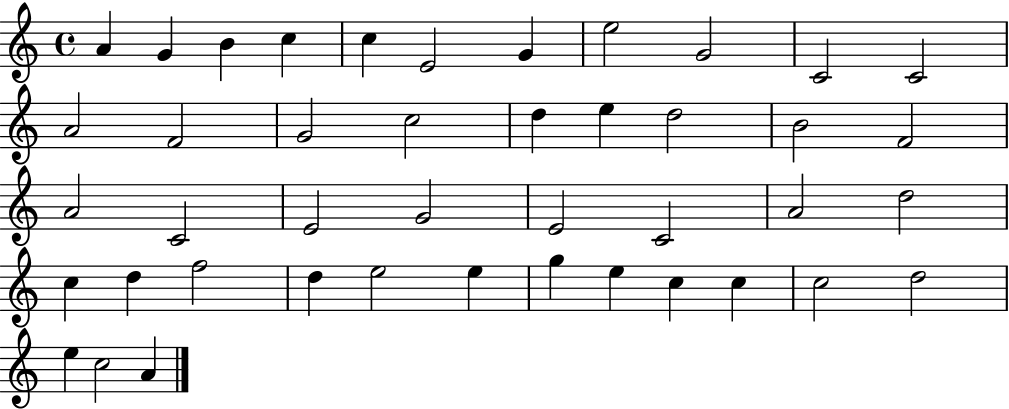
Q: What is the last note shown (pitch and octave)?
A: A4